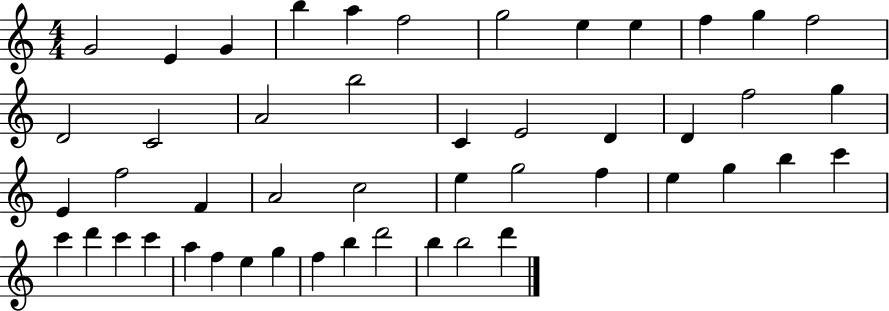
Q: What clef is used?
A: treble